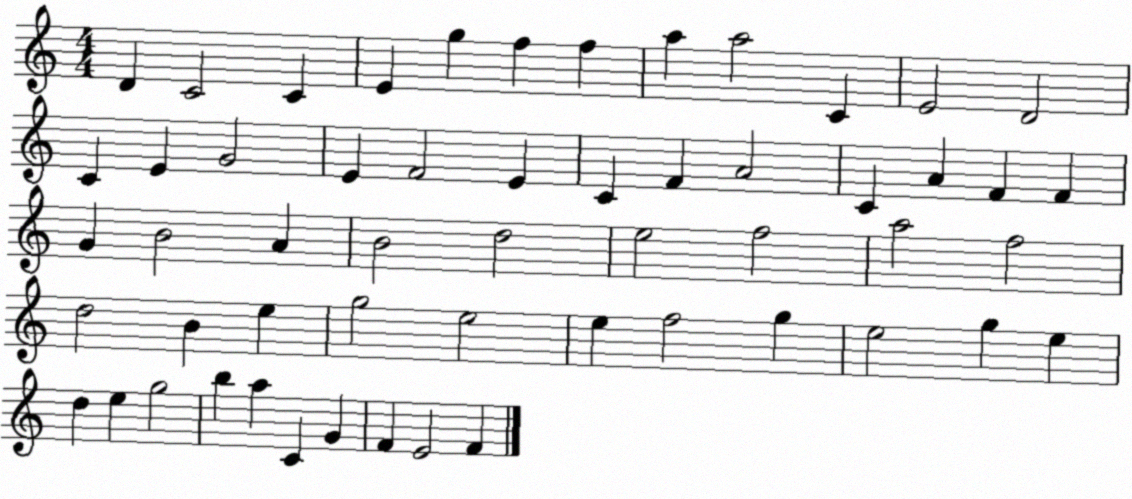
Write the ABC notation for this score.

X:1
T:
M:4/4
L:1/8
K:C
D2 C4 C2 | E2 g2 f2 f2 | a2 a4 C2 | E4 D4 |
C2 E2 G4 | E2 F4 E2 | C2 F2 A4 | C2 A2 F2 F2 |
G2 B4 A2 | B4 d4 | e4 f4 | a4 f4 |
d4 B2 e2 | g4 e4 | e2 f4 g2 | e4 g2 e2 |
d2 e2 g4 | b2 a2 C2 G2 | F2 E4 F2 |]